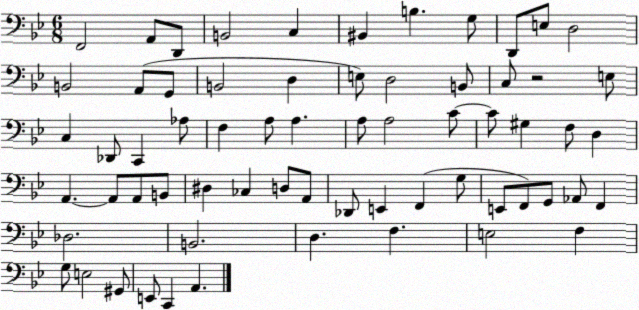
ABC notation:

X:1
T:
M:6/8
L:1/8
K:Bb clef=bass
F,,4 A,, D,, | =B,,4 C,2 | ^B,,2 =B,3 G, | D,, =E, D,4 |
=B,,4 (A,, G,, | =B,,4 D,2 | =E,) D,4 =B,, | C, z4 =E, |
C,2 _D,, C,,2 _A, | F,2 A, A,3 | A, A,4 C- | C ^G,2 F, D,2 |
A,,3- A,, A,, =B,, | ^D,2 _C,2 =D, A,, | _D,, =E,,2 (F,,2 G, | =E,, F,,) G,, _A,, F,,2 |
_D,6 | =B,,6 | D,3 F,3 | =E,4 F,2 |
G, =E,4 ^G,, | =E,, C,,2 A,,3 |]